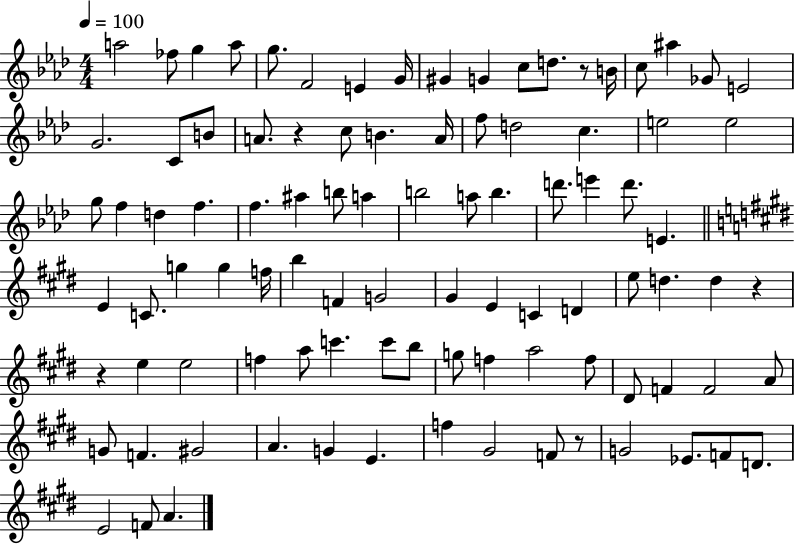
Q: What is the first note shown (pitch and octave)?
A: A5